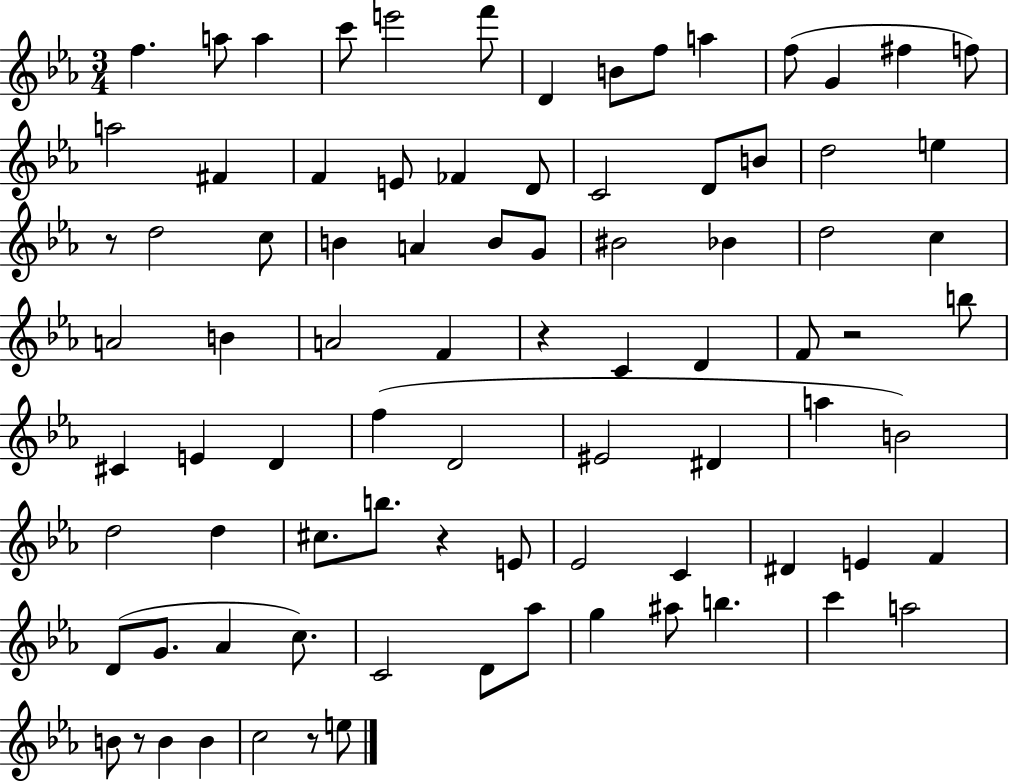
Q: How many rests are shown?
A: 6